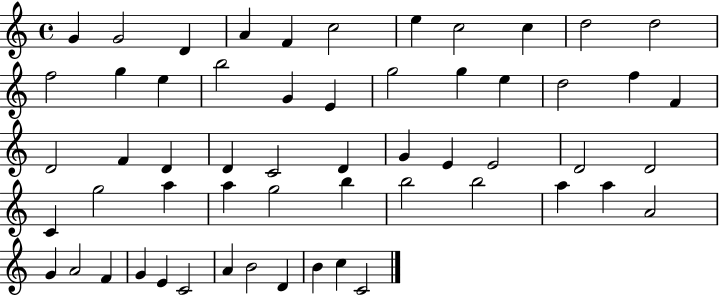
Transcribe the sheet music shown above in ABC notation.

X:1
T:
M:C
L:1/8
K:C
G2 G4 D2 | A2 F2 c4 | e2 c4 c2 | d4 d4 |
f4 g2 e2 | b4 G2 E2 | g4 g2 e2 | d4 f2 F2 |
D4 F2 D2 | D2 C4 D2 | G2 E2 E4 | D4 D4 |
C2 g4 a2 | a2 g4 b2 | b4 b4 | a2 a2 A4 |
G2 A4 F2 | G2 E2 C4 | A2 B4 D2 | B2 c2 C4 |]